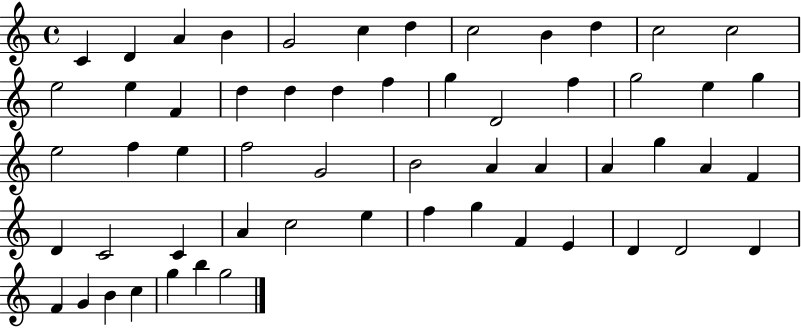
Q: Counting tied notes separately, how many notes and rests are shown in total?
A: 57